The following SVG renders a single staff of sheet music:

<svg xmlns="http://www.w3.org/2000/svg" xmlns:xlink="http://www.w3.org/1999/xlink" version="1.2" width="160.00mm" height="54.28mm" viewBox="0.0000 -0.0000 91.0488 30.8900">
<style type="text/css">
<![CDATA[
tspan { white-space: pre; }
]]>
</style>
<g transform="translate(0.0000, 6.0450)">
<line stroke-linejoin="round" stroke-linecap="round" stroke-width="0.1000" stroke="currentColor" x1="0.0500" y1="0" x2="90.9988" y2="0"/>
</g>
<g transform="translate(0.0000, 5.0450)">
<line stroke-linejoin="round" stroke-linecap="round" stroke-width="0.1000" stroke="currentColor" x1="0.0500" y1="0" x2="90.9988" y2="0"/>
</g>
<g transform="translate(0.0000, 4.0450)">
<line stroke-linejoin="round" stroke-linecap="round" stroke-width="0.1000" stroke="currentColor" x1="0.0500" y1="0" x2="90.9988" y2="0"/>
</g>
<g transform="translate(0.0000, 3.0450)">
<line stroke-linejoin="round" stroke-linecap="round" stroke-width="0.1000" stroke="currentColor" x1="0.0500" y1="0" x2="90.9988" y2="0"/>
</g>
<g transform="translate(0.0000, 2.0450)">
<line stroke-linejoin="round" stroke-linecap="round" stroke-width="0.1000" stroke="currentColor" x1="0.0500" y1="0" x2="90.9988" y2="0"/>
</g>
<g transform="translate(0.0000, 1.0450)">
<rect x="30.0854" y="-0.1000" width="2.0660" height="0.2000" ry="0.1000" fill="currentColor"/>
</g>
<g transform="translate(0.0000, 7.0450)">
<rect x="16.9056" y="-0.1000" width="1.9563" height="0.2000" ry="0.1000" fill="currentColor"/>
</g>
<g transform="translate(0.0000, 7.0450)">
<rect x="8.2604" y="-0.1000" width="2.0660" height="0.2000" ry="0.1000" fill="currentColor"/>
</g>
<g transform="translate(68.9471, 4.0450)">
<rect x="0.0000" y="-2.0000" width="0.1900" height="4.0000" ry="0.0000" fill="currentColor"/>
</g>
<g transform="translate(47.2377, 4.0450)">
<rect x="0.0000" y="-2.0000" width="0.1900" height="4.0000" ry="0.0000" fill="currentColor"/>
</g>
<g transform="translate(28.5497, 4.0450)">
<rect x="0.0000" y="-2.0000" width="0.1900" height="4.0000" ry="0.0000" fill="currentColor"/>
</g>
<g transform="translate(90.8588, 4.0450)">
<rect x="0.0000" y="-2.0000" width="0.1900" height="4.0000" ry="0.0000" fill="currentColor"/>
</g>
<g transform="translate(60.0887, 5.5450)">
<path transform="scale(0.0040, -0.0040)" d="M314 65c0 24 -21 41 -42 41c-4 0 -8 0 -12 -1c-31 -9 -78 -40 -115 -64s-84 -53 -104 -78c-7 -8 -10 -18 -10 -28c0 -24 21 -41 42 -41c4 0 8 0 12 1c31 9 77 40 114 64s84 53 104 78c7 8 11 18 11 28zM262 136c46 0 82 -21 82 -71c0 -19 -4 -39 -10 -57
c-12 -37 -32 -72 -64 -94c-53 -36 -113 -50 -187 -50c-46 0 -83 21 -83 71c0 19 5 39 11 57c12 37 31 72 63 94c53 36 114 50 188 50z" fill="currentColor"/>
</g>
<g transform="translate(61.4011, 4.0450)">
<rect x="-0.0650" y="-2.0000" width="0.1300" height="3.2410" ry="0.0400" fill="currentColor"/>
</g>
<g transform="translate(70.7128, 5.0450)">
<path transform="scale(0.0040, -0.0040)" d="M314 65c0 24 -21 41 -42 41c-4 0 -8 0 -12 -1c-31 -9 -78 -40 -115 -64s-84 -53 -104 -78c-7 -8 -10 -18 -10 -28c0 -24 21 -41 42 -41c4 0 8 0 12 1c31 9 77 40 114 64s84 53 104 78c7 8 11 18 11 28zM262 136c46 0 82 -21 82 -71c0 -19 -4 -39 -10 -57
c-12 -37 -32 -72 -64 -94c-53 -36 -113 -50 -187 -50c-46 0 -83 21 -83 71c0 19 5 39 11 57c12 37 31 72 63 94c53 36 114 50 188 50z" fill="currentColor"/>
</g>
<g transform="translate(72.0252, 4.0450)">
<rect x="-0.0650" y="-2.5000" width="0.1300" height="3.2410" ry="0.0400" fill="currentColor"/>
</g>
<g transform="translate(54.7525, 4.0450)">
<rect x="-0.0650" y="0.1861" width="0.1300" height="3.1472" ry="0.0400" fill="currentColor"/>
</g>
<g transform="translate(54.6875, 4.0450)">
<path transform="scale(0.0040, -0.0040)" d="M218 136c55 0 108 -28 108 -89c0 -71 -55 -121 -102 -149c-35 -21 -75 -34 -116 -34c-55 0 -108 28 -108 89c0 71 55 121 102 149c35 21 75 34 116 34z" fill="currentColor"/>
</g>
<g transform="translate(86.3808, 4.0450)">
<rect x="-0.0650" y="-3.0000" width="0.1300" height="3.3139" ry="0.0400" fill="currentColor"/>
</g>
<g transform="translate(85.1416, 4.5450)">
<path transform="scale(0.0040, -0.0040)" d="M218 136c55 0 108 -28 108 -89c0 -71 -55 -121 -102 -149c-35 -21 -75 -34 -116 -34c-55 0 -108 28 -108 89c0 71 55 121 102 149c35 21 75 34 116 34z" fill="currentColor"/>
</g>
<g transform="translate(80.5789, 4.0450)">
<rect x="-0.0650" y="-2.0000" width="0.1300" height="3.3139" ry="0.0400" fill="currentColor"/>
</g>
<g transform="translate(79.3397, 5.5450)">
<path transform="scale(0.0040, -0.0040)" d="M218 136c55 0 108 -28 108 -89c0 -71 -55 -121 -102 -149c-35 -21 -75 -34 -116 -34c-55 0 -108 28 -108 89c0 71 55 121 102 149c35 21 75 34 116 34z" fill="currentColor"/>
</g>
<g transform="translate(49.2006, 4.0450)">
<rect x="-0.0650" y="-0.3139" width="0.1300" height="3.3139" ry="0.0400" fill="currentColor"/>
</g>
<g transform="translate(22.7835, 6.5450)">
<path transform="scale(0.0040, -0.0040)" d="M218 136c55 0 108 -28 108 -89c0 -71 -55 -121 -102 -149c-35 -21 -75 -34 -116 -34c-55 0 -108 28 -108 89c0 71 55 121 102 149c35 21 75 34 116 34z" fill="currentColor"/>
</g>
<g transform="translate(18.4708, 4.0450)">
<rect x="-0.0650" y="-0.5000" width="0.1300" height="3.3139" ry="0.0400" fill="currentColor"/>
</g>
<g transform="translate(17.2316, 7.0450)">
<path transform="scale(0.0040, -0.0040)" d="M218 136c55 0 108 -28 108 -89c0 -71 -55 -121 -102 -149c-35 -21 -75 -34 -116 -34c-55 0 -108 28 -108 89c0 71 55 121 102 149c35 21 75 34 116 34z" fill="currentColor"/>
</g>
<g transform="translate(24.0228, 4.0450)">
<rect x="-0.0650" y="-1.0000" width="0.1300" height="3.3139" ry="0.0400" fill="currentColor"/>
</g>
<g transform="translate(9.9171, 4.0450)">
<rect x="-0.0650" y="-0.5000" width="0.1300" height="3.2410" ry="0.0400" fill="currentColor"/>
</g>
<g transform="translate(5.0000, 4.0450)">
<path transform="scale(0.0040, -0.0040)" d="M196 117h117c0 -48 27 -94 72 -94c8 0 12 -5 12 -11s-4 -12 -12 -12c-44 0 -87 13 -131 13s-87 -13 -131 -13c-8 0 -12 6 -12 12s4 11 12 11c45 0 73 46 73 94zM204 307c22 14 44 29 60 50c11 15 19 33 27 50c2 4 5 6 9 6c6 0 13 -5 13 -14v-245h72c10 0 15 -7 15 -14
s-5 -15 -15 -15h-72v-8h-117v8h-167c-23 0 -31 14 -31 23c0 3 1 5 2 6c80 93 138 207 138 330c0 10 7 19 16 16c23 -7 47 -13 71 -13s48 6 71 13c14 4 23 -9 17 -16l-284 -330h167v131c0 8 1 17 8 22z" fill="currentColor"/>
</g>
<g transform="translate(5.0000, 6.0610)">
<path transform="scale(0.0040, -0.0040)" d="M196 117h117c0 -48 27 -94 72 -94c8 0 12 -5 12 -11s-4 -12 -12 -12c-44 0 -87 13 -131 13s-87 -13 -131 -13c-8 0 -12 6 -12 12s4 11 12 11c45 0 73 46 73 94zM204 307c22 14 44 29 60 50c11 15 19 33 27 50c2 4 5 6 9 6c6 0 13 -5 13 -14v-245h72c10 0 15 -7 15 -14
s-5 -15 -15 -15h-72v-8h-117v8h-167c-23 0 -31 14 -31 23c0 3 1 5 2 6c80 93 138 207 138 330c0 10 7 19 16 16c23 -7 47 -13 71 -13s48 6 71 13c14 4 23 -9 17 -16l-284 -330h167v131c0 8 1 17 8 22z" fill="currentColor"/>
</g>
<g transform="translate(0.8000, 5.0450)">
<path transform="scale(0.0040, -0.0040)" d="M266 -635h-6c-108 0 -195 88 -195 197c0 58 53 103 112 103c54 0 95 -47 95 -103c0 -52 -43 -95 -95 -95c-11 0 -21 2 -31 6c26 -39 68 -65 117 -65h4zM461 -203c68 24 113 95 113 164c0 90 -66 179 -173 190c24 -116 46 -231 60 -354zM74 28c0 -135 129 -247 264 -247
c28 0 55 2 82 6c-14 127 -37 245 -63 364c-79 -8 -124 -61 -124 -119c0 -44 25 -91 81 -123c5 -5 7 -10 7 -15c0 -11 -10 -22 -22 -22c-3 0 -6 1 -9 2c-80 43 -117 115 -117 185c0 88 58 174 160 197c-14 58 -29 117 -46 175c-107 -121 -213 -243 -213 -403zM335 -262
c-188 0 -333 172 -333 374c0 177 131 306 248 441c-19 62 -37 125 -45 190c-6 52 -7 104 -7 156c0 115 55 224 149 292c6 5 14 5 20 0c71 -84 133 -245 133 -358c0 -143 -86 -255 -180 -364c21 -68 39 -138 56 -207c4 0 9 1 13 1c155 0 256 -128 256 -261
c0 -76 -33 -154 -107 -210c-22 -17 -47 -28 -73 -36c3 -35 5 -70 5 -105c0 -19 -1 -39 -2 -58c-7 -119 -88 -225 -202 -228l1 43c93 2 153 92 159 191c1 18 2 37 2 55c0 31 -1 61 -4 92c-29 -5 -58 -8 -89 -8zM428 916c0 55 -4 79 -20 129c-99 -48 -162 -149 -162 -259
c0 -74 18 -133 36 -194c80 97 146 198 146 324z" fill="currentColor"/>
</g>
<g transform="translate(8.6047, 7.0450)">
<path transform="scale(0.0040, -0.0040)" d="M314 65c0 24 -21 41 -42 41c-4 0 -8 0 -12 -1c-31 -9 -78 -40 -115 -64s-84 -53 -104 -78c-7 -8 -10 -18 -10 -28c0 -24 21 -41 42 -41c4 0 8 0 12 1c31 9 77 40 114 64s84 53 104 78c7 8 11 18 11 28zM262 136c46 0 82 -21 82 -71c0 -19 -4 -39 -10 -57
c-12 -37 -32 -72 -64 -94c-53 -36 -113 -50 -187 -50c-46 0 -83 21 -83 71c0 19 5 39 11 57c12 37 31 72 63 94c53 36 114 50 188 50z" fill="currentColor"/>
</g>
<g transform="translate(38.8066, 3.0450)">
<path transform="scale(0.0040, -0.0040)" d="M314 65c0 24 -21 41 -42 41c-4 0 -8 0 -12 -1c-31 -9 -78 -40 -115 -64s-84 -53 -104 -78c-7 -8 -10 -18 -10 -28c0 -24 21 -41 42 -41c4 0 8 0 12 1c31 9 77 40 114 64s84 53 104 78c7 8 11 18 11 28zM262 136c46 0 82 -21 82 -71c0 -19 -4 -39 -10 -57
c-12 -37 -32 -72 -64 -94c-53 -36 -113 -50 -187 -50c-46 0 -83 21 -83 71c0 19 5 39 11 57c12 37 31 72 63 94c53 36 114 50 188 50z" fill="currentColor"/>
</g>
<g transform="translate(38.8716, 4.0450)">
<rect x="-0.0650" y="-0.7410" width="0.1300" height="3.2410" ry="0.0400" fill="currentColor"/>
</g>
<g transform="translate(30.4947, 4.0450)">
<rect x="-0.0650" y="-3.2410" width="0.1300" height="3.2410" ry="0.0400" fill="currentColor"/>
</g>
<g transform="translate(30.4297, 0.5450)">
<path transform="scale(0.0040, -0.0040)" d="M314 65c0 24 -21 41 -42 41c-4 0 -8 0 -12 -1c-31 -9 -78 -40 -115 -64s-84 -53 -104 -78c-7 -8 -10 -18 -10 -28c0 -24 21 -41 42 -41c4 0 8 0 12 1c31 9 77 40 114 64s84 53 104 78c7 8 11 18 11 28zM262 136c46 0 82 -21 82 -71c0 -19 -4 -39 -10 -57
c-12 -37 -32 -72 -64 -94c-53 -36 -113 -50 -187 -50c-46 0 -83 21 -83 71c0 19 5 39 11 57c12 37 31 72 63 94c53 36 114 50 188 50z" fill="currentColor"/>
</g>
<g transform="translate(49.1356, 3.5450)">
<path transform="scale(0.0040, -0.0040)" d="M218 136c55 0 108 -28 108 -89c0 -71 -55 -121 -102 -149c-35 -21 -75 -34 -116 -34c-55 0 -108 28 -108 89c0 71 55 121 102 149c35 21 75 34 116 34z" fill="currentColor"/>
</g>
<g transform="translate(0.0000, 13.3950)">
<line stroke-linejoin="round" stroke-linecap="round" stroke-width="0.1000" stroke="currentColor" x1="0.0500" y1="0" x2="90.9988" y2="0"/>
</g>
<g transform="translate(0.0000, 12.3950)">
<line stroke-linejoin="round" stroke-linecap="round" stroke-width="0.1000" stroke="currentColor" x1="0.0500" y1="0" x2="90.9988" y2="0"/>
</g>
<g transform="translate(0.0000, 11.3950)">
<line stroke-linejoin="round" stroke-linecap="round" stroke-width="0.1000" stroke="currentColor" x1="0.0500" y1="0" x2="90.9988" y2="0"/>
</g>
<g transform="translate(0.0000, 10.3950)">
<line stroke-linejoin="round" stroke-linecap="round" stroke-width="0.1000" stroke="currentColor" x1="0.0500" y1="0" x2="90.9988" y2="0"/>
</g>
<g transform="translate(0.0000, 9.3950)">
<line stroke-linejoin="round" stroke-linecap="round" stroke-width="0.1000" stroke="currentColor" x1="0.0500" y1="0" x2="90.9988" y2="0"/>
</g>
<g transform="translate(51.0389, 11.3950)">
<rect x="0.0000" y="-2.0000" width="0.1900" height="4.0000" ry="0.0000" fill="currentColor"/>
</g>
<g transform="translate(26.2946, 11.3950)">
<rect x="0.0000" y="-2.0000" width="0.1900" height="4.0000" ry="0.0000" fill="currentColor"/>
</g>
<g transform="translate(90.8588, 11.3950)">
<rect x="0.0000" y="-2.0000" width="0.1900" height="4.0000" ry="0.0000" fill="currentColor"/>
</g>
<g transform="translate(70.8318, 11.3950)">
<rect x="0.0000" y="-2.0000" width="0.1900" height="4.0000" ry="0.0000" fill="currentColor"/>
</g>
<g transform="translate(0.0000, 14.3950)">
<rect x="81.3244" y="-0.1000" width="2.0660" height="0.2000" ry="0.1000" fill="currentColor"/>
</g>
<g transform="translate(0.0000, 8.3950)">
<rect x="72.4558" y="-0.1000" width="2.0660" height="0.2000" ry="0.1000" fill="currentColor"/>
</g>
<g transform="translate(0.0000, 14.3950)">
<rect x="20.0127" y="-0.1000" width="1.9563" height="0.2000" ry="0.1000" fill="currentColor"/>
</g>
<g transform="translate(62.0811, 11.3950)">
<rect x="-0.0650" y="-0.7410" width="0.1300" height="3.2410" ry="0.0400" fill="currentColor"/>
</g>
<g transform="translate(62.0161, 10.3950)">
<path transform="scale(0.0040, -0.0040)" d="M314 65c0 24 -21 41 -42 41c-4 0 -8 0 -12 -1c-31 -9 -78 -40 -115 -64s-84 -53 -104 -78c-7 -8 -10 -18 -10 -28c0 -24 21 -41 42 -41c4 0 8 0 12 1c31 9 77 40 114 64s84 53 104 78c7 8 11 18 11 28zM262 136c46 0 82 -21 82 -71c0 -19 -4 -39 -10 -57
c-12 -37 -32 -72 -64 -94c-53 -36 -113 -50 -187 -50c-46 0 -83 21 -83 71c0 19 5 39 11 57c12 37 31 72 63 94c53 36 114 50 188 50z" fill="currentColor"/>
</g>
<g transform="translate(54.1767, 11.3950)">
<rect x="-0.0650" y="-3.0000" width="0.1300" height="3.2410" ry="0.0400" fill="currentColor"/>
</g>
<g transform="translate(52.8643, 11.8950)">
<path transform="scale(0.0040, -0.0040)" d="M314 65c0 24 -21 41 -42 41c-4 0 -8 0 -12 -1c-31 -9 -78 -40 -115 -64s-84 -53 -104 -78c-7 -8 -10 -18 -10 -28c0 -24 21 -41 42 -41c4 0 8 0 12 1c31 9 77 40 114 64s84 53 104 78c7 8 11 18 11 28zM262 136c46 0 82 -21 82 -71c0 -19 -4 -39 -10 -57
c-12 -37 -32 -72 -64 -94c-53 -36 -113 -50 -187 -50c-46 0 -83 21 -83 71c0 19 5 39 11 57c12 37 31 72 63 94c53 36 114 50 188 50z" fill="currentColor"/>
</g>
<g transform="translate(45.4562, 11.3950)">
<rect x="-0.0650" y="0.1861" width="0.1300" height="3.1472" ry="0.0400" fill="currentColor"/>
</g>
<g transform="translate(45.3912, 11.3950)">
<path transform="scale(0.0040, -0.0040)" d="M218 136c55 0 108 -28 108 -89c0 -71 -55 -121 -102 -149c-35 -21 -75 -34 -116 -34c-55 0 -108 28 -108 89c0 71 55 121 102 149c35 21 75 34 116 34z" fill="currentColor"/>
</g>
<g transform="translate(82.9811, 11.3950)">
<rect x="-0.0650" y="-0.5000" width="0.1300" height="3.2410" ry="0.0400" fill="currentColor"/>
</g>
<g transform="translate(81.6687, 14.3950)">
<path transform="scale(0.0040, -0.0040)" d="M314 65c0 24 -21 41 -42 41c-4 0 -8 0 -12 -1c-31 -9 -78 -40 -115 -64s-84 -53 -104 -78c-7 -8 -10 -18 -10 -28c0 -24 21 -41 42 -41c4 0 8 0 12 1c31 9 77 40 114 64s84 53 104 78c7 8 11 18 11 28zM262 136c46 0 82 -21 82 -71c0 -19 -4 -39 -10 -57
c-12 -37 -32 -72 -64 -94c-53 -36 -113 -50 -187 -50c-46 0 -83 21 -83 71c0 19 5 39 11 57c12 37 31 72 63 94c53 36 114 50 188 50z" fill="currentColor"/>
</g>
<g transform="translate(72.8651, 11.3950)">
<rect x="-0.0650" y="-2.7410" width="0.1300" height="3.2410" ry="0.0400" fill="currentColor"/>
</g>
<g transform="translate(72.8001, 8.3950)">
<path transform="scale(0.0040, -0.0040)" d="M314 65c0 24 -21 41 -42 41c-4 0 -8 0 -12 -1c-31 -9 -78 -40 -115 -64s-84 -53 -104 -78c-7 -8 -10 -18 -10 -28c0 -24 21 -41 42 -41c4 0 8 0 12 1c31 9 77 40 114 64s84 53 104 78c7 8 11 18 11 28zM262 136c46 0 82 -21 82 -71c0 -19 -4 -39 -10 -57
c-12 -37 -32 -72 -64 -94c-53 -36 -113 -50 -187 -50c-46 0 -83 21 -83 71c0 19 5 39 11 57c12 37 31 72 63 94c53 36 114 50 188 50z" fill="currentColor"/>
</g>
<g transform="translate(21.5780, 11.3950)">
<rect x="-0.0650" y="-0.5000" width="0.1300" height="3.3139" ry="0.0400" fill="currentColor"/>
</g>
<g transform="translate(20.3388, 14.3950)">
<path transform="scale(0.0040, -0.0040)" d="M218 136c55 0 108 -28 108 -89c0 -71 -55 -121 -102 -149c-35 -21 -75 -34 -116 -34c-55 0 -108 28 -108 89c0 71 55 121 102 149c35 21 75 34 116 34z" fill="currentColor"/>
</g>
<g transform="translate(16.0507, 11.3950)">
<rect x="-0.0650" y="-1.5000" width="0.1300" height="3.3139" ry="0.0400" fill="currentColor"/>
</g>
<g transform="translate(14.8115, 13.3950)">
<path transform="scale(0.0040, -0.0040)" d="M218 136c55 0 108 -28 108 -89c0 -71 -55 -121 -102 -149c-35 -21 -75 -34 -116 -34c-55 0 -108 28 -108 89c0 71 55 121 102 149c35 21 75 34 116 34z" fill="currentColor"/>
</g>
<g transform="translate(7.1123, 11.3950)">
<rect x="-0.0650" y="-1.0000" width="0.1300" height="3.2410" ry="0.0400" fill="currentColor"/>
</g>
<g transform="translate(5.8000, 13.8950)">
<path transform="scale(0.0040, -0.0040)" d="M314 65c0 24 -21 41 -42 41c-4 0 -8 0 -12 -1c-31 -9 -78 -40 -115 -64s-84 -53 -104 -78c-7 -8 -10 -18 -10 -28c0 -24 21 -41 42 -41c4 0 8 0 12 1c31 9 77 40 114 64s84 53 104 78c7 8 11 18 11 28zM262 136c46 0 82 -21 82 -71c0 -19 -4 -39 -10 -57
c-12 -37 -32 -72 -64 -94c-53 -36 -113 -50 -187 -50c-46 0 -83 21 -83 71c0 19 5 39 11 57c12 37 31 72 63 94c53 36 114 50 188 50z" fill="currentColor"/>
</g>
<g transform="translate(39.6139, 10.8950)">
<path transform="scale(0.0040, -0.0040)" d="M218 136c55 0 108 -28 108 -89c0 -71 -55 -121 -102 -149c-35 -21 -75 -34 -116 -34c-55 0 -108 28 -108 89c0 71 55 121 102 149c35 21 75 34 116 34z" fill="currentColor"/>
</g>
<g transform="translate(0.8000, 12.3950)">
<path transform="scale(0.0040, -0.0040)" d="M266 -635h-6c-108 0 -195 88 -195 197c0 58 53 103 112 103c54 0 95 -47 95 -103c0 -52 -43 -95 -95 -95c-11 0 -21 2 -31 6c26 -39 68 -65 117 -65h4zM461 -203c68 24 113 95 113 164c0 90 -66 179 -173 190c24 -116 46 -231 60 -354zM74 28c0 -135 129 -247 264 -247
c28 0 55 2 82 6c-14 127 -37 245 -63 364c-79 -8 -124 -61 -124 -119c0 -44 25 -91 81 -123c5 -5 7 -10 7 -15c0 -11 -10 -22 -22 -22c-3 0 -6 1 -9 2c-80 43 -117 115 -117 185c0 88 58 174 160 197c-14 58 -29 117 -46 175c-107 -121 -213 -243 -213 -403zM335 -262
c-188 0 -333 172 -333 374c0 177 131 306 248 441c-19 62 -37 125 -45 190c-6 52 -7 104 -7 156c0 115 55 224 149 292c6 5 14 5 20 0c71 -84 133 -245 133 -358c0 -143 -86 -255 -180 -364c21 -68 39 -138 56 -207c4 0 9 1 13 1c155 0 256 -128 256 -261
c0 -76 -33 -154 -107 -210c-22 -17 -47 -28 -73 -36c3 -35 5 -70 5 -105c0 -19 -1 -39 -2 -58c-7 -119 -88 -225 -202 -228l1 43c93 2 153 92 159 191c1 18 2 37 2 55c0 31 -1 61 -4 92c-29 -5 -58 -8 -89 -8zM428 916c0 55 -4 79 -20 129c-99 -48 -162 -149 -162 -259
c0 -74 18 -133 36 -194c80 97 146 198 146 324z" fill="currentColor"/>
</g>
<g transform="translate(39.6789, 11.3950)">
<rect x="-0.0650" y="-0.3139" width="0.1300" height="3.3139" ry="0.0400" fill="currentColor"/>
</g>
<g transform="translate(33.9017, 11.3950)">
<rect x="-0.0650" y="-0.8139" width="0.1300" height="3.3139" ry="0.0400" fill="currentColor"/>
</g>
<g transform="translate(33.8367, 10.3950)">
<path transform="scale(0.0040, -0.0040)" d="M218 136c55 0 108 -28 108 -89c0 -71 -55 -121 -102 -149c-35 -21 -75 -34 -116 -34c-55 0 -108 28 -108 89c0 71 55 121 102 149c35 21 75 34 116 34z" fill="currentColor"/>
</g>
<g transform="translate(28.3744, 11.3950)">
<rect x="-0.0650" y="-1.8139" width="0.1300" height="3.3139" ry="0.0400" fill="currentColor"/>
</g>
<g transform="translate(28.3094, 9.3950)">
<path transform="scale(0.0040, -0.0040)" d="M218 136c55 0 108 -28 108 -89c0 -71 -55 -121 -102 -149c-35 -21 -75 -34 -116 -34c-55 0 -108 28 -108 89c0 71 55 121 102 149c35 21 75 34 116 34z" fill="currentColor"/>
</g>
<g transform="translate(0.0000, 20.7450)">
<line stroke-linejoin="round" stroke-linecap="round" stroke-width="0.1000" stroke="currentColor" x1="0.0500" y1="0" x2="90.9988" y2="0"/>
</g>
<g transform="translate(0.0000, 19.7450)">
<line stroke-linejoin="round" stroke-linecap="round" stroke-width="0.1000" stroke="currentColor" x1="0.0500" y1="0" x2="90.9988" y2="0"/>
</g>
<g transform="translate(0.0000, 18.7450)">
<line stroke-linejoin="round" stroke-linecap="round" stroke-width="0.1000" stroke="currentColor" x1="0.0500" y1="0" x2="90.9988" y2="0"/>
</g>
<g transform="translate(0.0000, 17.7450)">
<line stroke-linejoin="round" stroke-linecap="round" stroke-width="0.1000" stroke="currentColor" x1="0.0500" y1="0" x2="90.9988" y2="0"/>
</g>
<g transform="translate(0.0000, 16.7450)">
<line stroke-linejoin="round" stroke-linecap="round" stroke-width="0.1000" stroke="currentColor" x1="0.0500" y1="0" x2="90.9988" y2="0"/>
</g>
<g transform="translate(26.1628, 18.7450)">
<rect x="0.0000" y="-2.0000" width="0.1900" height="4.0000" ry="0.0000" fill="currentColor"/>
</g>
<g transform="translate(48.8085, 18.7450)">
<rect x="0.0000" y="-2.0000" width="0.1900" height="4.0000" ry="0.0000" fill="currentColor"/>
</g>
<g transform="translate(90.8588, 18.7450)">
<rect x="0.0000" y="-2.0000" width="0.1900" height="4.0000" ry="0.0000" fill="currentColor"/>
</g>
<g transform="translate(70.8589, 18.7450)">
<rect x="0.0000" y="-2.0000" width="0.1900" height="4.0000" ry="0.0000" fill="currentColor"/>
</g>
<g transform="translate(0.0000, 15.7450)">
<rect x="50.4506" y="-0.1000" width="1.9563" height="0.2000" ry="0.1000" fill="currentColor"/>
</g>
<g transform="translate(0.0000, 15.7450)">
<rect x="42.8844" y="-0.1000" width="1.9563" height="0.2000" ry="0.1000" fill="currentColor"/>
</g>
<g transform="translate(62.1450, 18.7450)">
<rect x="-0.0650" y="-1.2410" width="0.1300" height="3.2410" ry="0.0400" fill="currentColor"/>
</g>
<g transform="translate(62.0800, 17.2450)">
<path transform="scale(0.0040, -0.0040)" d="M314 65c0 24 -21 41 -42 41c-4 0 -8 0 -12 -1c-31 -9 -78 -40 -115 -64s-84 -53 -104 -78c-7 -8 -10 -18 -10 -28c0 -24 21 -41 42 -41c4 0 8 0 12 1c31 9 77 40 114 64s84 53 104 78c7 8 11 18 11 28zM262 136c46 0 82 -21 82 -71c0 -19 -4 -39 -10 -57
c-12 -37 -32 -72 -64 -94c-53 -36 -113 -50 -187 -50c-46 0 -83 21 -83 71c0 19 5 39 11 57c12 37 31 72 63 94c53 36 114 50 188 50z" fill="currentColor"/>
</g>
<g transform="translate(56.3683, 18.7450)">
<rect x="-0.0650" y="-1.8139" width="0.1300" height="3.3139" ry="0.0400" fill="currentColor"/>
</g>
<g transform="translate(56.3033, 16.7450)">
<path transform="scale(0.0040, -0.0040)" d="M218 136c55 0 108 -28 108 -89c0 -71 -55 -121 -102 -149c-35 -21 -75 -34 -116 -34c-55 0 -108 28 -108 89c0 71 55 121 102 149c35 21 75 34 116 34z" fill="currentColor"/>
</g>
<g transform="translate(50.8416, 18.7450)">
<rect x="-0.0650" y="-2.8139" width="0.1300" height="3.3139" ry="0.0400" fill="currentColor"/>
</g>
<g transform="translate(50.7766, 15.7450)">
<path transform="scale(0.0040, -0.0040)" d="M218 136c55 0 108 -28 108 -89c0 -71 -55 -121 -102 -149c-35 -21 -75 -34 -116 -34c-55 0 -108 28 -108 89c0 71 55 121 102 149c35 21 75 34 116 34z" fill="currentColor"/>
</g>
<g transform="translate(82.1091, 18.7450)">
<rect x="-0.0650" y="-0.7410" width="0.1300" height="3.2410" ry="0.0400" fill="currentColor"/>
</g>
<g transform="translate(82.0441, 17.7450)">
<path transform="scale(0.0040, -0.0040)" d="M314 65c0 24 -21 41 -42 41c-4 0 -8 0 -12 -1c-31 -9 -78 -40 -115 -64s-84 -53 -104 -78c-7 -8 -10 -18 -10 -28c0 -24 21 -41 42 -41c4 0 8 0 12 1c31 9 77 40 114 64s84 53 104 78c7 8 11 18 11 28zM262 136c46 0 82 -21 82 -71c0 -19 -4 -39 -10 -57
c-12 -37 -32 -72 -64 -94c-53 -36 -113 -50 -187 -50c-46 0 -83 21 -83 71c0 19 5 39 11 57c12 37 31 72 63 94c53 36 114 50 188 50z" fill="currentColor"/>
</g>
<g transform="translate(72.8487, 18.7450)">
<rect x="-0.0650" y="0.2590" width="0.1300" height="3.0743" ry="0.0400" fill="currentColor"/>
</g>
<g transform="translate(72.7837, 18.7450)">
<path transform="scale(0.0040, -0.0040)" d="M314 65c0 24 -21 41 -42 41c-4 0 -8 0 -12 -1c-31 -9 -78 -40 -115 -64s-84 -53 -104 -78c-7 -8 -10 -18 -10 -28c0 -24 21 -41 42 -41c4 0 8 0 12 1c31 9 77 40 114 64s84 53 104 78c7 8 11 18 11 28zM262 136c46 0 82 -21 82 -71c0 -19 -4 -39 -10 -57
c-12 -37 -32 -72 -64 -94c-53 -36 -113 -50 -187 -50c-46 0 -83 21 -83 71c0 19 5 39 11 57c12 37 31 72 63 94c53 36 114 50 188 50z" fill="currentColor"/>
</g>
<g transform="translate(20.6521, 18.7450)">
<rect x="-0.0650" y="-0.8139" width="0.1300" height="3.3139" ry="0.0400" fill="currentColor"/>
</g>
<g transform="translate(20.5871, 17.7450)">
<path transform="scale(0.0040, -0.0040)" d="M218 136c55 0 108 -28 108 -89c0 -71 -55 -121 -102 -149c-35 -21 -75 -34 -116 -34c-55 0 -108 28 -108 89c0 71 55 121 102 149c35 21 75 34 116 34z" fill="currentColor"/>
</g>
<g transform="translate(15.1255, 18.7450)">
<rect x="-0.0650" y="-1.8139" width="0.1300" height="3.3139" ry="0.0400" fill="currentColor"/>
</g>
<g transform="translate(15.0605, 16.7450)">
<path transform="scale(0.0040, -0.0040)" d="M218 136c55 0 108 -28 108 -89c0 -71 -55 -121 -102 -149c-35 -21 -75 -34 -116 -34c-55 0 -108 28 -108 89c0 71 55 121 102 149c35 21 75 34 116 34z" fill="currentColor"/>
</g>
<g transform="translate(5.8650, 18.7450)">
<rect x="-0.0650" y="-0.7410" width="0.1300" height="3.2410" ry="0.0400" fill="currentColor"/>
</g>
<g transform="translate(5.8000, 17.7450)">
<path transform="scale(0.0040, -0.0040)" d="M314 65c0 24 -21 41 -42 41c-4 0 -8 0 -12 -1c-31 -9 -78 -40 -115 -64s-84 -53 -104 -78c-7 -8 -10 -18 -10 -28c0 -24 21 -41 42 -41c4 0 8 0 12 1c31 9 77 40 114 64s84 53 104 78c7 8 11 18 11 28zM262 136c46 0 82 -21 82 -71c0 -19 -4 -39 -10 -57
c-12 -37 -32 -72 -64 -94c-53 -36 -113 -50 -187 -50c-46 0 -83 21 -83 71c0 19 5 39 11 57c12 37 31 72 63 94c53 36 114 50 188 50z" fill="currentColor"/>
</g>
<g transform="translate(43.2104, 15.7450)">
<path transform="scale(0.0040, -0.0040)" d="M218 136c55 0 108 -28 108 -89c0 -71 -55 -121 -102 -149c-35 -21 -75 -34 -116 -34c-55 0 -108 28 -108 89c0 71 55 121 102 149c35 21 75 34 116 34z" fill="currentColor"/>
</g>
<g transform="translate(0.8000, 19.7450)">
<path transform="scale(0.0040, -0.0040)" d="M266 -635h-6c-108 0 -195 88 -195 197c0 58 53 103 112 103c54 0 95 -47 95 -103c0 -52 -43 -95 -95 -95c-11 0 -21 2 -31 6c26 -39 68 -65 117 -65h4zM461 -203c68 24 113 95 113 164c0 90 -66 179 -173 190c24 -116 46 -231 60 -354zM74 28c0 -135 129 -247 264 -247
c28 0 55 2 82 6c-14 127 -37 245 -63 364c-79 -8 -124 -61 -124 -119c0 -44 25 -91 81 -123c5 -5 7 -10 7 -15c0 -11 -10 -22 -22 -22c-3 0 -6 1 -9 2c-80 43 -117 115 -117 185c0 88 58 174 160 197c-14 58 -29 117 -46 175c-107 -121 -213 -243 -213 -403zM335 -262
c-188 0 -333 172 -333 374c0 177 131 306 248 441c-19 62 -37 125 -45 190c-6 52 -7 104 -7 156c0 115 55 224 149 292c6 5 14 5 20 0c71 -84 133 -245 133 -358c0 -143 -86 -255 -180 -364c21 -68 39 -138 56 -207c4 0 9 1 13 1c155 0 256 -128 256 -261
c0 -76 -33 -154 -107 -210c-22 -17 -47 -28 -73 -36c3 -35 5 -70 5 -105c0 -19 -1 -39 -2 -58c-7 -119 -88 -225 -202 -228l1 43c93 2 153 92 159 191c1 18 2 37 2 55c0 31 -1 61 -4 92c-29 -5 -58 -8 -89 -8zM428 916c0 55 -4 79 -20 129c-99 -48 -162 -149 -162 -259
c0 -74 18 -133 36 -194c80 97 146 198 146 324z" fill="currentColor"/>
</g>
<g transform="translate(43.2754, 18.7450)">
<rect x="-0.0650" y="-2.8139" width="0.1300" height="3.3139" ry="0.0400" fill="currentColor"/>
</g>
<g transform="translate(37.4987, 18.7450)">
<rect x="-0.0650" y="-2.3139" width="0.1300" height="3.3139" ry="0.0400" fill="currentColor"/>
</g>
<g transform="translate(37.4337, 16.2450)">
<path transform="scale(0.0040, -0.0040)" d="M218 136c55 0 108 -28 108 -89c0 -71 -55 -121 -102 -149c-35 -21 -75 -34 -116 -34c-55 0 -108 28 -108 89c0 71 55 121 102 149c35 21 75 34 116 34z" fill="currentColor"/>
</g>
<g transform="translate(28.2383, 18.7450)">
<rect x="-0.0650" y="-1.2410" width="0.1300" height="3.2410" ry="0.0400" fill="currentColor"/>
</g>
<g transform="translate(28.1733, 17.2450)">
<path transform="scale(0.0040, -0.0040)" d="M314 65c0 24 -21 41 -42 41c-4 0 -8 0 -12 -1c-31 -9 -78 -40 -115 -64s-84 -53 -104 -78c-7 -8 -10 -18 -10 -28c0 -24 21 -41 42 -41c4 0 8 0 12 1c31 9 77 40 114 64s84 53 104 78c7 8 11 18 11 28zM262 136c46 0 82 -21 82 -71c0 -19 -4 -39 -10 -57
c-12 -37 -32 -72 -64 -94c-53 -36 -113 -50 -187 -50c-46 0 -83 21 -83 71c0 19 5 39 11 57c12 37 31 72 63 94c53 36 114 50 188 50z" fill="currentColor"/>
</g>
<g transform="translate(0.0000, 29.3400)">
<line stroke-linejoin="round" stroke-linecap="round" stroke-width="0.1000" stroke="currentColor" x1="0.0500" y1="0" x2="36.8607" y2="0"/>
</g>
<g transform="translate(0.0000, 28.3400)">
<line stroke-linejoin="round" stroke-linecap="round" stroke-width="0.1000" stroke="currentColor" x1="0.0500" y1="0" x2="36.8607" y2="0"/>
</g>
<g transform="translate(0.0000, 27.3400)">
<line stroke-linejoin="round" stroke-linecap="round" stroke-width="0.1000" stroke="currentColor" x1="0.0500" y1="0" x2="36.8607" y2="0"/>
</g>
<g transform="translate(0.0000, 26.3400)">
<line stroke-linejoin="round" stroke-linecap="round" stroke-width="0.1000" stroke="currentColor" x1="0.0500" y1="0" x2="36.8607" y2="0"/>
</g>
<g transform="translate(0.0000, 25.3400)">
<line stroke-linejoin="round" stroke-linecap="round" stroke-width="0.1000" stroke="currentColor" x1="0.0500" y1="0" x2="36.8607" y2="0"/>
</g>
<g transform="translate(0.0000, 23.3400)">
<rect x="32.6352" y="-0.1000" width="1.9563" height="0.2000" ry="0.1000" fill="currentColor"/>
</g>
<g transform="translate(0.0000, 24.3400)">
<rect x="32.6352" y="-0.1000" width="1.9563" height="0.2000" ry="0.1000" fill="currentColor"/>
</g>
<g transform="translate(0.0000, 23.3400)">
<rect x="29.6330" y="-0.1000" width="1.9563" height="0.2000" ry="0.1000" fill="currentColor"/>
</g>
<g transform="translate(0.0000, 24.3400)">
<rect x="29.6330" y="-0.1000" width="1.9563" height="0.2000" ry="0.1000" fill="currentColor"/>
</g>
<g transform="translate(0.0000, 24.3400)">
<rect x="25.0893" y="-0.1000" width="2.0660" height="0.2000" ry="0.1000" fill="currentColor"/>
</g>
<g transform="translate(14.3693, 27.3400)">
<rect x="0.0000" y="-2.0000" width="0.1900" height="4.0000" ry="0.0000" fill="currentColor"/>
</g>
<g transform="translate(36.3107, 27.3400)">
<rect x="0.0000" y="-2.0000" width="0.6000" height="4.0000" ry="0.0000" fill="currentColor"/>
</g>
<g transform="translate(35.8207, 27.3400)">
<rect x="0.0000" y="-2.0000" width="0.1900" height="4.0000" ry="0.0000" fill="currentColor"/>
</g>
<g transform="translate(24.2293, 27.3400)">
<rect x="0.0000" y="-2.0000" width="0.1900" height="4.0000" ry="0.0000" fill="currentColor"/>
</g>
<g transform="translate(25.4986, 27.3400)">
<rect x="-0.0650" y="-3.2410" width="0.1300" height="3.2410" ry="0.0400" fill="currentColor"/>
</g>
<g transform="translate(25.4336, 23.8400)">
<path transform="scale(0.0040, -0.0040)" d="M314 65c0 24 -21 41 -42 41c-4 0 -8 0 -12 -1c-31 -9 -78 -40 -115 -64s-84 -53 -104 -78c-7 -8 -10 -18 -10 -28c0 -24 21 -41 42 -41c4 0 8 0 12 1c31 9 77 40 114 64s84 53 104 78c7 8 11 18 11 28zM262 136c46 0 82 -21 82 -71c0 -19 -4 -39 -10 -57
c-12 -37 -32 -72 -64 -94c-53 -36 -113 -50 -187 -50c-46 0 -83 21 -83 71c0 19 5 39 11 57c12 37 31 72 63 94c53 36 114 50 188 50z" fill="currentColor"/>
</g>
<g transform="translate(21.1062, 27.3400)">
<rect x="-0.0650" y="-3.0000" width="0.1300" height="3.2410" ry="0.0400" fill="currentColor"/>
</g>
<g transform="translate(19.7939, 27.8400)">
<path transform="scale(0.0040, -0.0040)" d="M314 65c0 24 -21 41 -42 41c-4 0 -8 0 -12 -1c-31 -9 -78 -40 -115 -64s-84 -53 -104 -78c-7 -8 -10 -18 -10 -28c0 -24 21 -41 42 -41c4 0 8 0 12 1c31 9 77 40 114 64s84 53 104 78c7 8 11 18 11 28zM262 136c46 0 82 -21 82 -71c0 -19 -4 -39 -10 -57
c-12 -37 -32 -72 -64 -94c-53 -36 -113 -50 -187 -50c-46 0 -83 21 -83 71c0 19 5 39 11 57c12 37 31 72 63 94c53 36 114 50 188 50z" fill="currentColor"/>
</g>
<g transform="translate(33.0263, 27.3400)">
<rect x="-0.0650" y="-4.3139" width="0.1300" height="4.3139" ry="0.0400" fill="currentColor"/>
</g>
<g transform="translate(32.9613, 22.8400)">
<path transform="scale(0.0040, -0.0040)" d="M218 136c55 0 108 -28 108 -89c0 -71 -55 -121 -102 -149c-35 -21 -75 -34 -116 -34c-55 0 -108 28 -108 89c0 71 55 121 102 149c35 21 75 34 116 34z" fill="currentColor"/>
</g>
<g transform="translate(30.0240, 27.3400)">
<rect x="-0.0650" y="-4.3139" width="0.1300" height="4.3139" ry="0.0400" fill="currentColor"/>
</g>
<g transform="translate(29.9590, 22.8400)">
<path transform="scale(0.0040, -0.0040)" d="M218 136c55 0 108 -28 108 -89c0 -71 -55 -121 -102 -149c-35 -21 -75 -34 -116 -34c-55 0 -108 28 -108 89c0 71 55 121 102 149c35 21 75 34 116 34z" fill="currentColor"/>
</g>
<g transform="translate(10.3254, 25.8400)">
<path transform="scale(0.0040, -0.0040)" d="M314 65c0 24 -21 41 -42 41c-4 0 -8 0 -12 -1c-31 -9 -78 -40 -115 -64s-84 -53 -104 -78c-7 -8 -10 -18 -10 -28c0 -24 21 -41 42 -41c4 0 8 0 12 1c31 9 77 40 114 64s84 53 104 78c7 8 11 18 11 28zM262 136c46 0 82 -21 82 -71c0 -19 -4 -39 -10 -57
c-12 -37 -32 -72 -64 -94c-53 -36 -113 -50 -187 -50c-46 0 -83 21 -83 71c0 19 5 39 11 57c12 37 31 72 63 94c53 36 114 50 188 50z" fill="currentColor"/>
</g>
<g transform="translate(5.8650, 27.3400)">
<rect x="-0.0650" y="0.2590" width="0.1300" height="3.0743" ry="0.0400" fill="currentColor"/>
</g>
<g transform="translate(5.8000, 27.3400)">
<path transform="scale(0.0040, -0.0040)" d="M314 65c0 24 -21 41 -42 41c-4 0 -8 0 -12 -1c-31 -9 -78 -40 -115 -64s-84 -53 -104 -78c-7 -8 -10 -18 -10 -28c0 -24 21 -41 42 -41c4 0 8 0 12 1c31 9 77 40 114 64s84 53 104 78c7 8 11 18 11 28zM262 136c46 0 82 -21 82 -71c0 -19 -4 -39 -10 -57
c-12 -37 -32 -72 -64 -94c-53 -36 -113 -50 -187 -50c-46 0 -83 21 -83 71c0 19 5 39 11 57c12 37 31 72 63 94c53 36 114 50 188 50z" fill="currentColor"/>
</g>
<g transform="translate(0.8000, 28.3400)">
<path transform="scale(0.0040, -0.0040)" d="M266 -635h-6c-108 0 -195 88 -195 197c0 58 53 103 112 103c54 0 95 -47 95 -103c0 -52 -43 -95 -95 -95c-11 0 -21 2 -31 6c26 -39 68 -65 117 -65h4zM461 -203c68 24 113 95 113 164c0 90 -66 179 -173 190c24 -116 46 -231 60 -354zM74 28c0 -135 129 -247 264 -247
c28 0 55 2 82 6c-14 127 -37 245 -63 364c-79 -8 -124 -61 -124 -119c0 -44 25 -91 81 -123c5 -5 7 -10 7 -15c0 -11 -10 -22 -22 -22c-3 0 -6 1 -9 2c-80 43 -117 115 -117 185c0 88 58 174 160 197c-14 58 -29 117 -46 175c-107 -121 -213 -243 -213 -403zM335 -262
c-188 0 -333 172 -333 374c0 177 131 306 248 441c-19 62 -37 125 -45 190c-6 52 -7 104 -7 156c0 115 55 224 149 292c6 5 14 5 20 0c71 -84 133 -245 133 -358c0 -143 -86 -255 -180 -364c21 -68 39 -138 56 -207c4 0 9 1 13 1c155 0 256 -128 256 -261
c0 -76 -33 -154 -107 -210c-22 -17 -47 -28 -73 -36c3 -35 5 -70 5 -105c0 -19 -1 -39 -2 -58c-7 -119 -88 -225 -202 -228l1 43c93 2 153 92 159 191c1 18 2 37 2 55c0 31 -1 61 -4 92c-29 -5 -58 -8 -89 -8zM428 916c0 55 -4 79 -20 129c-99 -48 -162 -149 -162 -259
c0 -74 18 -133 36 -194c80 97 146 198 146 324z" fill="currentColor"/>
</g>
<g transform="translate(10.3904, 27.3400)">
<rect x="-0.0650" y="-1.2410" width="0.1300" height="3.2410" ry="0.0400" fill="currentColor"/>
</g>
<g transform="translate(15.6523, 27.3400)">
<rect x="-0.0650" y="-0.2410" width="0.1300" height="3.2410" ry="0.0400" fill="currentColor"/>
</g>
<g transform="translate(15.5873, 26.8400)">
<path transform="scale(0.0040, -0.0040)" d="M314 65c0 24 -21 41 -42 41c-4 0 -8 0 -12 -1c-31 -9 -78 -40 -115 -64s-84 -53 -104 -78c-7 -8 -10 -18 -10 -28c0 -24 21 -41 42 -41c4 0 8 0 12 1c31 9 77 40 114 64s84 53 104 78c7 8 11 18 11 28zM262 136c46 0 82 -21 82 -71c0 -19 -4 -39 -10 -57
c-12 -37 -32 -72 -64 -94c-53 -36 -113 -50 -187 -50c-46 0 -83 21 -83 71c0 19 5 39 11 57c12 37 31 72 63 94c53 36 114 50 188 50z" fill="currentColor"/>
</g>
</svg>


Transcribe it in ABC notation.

X:1
T:
M:4/4
L:1/8
K:C
C4 C2 D2 | b4 d4 | c2 B2 F4 | G4 F2 A2 |
D4 E2 C2 | f2 d2 c2 B2 | A4 d4 | a4 C4 |
d4 f2 d2 | e4 g2 a2 | a2 f2 e4 | B4 d4 |
B4 e4 | c4 A4 | b4 d'2 d'2 |]